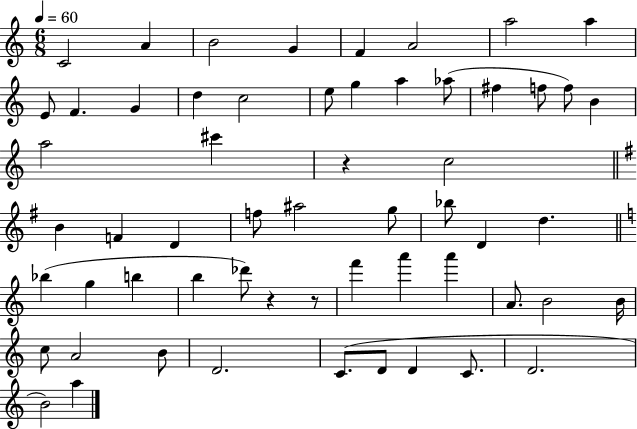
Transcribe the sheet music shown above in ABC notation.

X:1
T:
M:6/8
L:1/8
Q:1/4=60
K:C
C4 A2 | B4 G2 | F2 A4 | a4 a2 |
E F3 G2 | d2 c4 | e g2 a2 (_a | ^f2 =f =f) B2 |
a4 ^c'2 | z2 c4 ||
K:Em
B2 =F2 D2 | =f ^a4 g | _b D2 d3 ||
K:C
(_b2 g2 =b2 | b2 _d') z2 z | f'2 a'2 a'2 | A3/2 B4 B/2 |
c A4 B | D6 | (C3/2 D D2 C3/2 | D6 |
B4) a2 |]